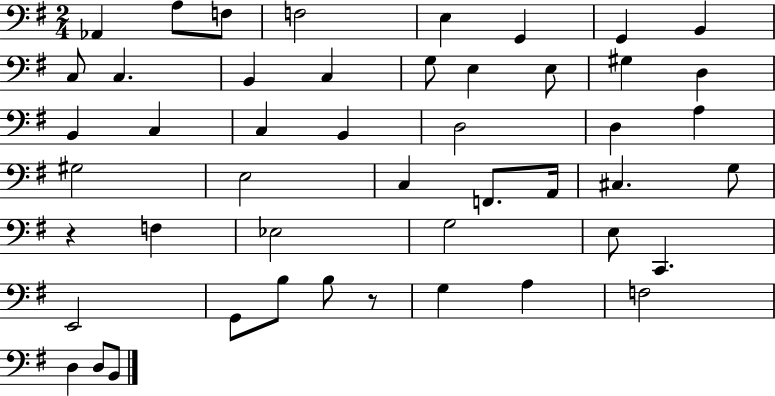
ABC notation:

X:1
T:
M:2/4
L:1/8
K:G clef=bass
_A,,2 =A, =F, | =F,4 | E,2 G,,2 | G,,2 B,,2 |
C, C,3 | B,,2 C,2 | G, E,2 E, | ^G,2 D,2 |
B,,2 C,2 | C,2 B,,2 | D,4 | D,2 A,2 |
^G,4 | E,4 | C,2 =F,,3/2 A,,/2 | ^C,3 G, |
z2 =F,2 | _E,4 | G,4 | E, C,,3 |
E,,4 | G,, B, B, z | G,2 A,2 | =F,4 |
D,2 D, B,, |]